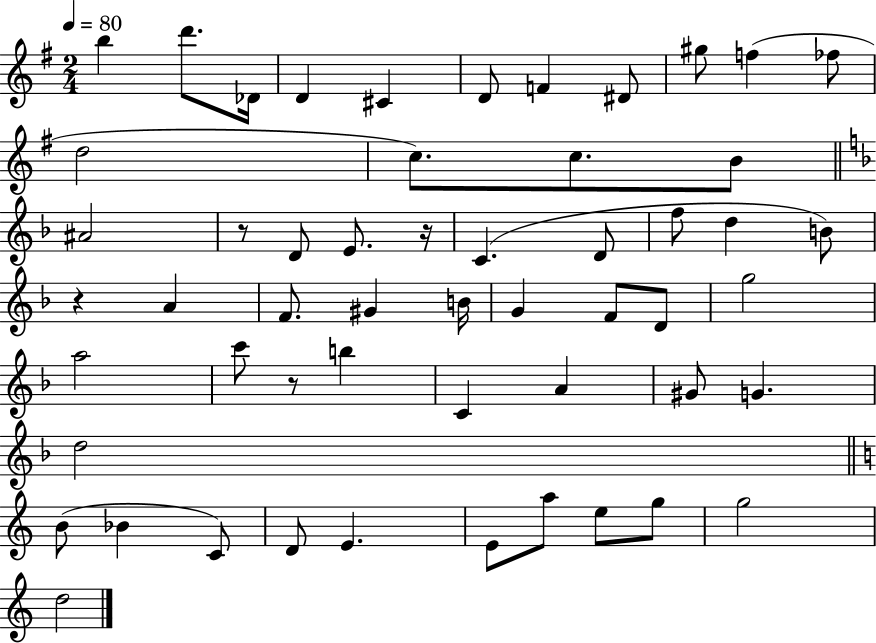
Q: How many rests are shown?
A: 4